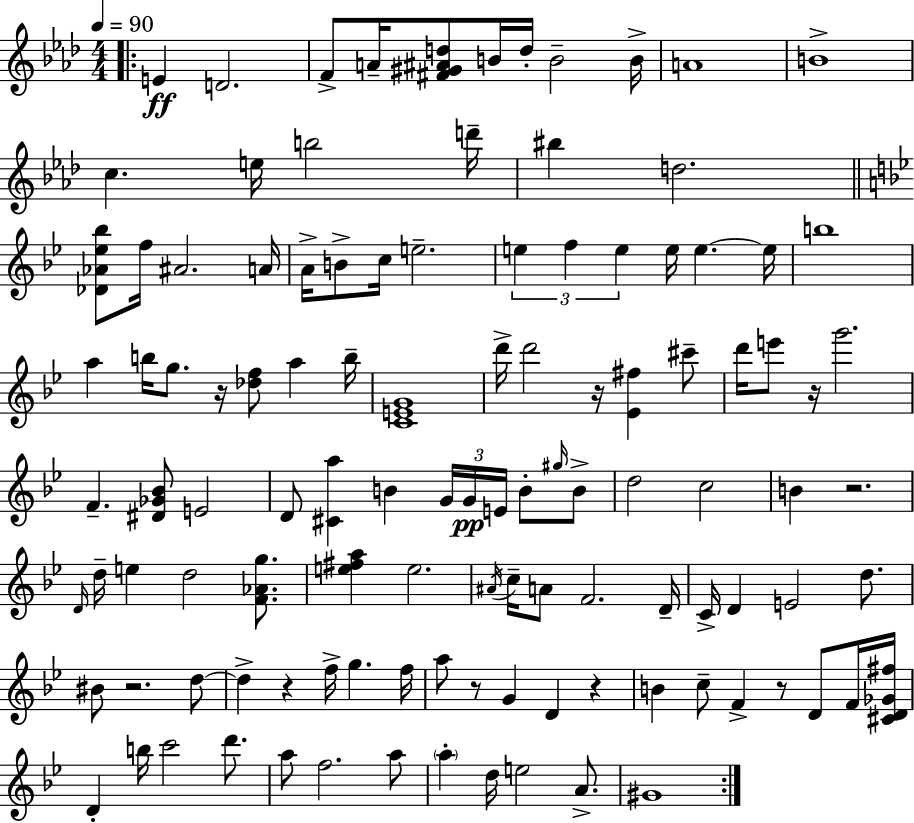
{
  \clef treble
  \numericTimeSignature
  \time 4/4
  \key aes \major
  \tempo 4 = 90
  \repeat volta 2 { \bar ".|:" e'4\ff d'2. | f'8-> a'16-- <fis' gis' ais' d''>8 b'16 d''16-. b'2-- b'16-> | a'1 | b'1-> | \break c''4. e''16 b''2 d'''16-- | bis''4 d''2. | \bar "||" \break \key bes \major <des' aes' ees'' bes''>8 f''16 ais'2. a'16 | a'16-> b'8-> c''16 e''2.-- | \tuplet 3/2 { e''4 f''4 e''4 } e''16 e''4.~ e''16 | b''1 | \break a''4 b''16 g''8. r16 <des'' f''>8 a''4 b''16-- | <c' e' g'>1 | d'''16-> d'''2 r16 <ees' fis''>4 cis'''8-- | d'''16 e'''8 r16 g'''2. | \break f'4.-- <dis' ges' bes'>8 e'2 | d'8 <cis' a''>4 b'4 \tuplet 3/2 { g'16 g'16\pp e'16 } b'8-. \grace { gis''16 } b'8-> | d''2 c''2 | b'4 r2. | \break \grace { d'16 } d''16-- e''4 d''2 <f' aes' g''>8. | <e'' fis'' a''>4 e''2. | \acciaccatura { ais'16 } c''16-- a'8 f'2. d'16-- | c'16-> d'4 e'2 d''8. | \break bis'8 r2. d''8~ | d''4-> r4 f''16-> g''4. f''16 | a''8 r8 g'4 d'4 r4 | b'4 c''8-- f'4-> r8 d'8 f'16 <cis' d' ges' fis''>16 | \break d'4-. b''16 c'''2 d'''8. | a''8 f''2. a''8 | \parenthesize a''4-. d''16 e''2 a'8.-> | gis'1 | \break }
}